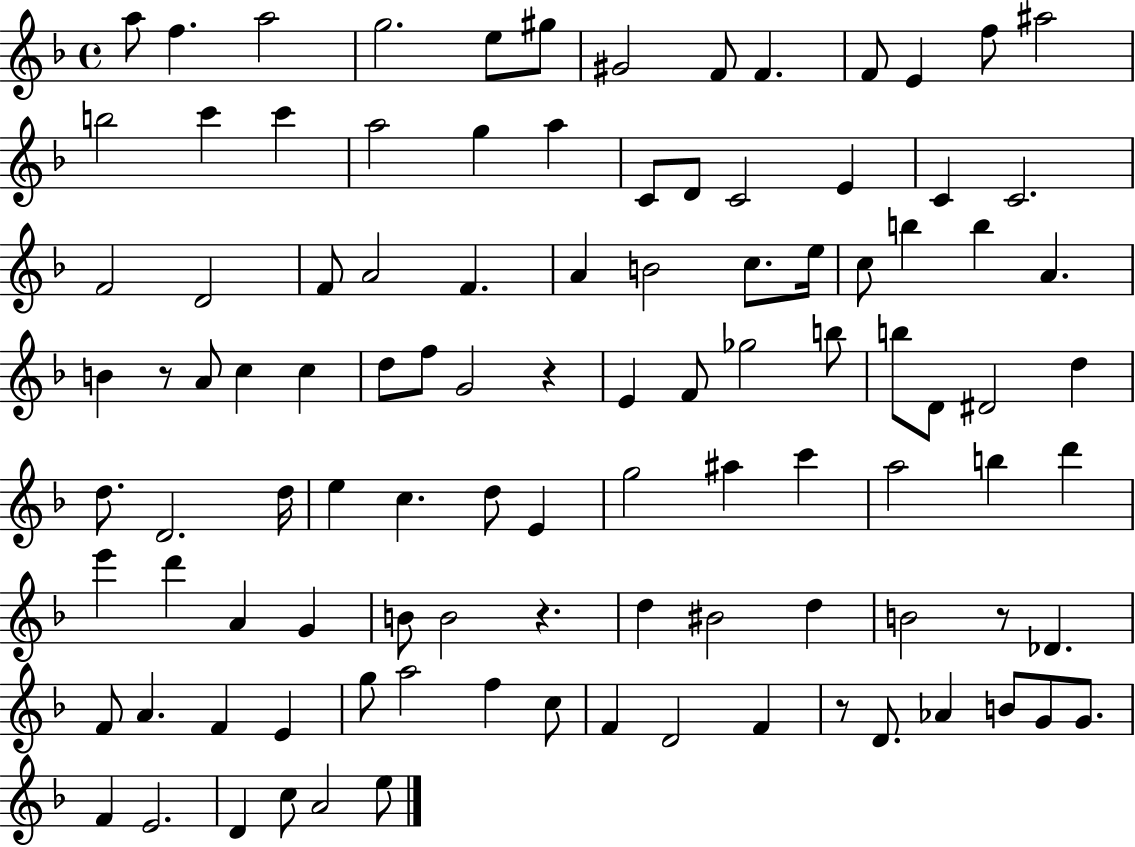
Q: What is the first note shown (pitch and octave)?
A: A5